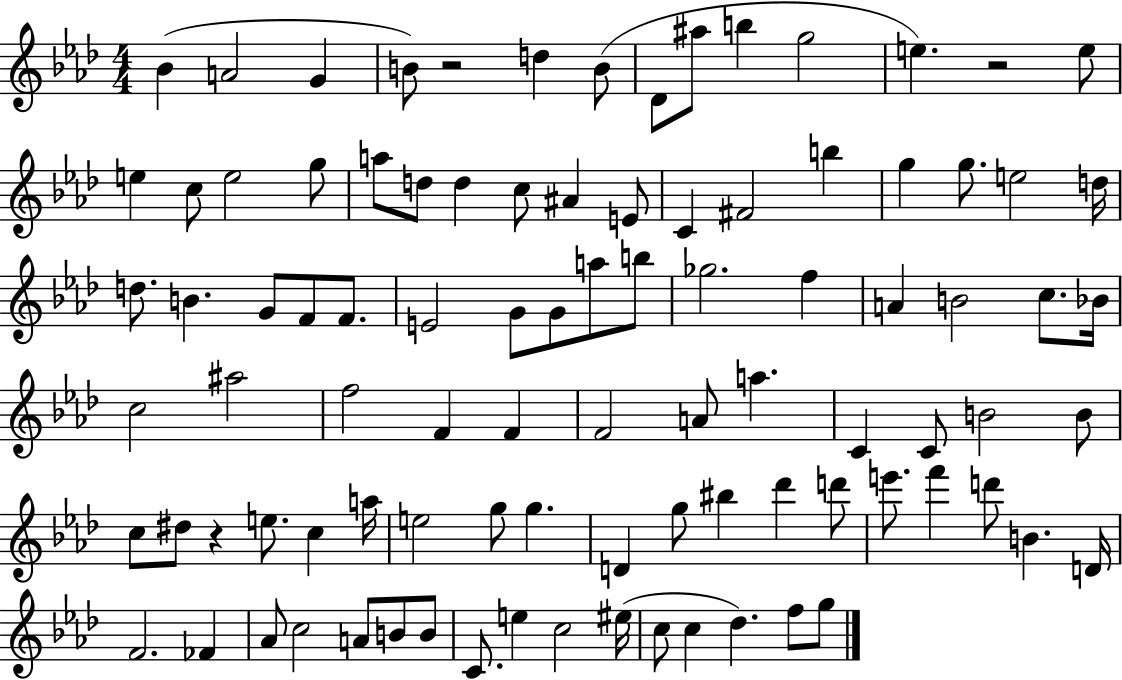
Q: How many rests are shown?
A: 3